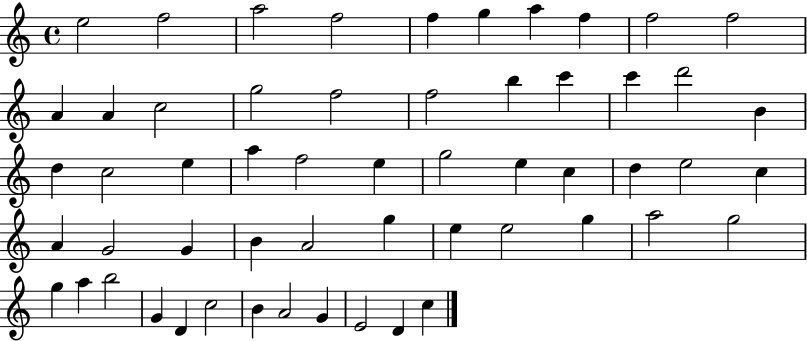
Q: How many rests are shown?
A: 0